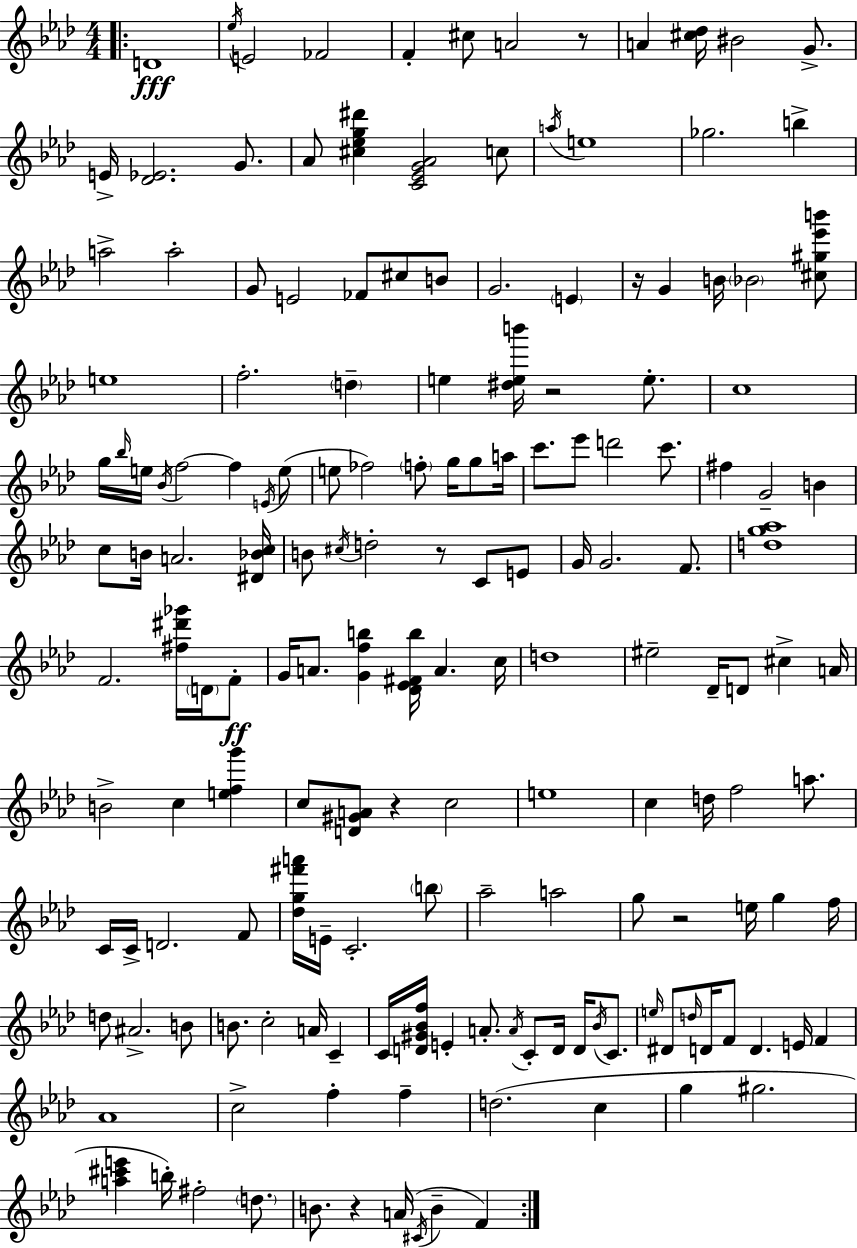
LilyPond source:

{
  \clef treble
  \numericTimeSignature
  \time 4/4
  \key f \minor
  \repeat volta 2 { \bar ".|:" d'1\fff | \acciaccatura { ees''16 } e'2 fes'2 | f'4-. cis''8 a'2 r8 | a'4 <cis'' des''>16 bis'2 g'8.-> | \break e'16-> <des' ees'>2. g'8. | aes'8 <cis'' ees'' g'' dis'''>4 <c' ees' g' aes'>2 c''8 | \acciaccatura { a''16 } e''1 | ges''2. b''4-> | \break a''2-> a''2-. | g'8 e'2 fes'8 cis''8 b'8 | g'2. \parenthesize e'4 | r16 g'4 b'16 \parenthesize bes'2 <cis'' gis'' ees''' b'''>8 | \break e''1 | f''2.-. \parenthesize d''4-- | e''4 <dis'' e'' b'''>16 r2 e''8.-. | c''1 | \break g''16 \grace { bes''16 } e''16 \acciaccatura { bes'16 } f''2~ f''4 \acciaccatura { e'16 } e''8( | e''8 fes''2) \parenthesize f''8-. g''16 g''8 a''16 | c'''8. ees'''8 d'''2 c'''8. | fis''4 g'2-- b'4 | \break c''8 b'16 a'2. <dis' bes' c''>16 | b'8 \acciaccatura { cis''16 } d''2-. r8 c'8 e'8 | g'16 g'2. f'8. | <d'' g'' aes''>1 | \break f'2. <fis'' dis''' ges'''>16 \parenthesize d'16 f'8-.\ff | g'16 a'8. <g' f'' b''>4 <des' ees' fis' b''>16 a'4. c''16 | d''1 | eis''2-- des'16-- d'8 cis''4-> a'16 | \break b'2-> c''4 <e'' f'' g'''>4 | c''8 <d' gis' a'>8 r4 c''2 | e''1 | c''4 d''16 f''2 a''8. | \break c'16 c'16-> d'2. f'8 | <des'' g'' fis''' a'''>16 e'16-- c'2.-. \parenthesize b''8 | aes''2-- a''2 | g''8 r2 e''16 g''4 f''16 | \break d''8 ais'2.-> b'8 | b'8. c''2-. a'16 c'4-- | c'16 <d' gis' bes' f''>16 e'4-. a'8.-. \acciaccatura { a'16 } c'8-. d'16 d'16 \acciaccatura { bes'16 } c'8. | \grace { e''16 } dis'8 \grace { d''16 } d'16 f'8 d'4. e'16 f'4 | \break aes'1 | c''2-> f''4-. f''4-- | d''2.( c''4 | g''4 gis''2. | \break <a'' cis''' e'''>4 b''16-.) fis''2-. \parenthesize d''8. | b'8. r4 a'16( \acciaccatura { cis'16 } b'4-- f'4) | }
}